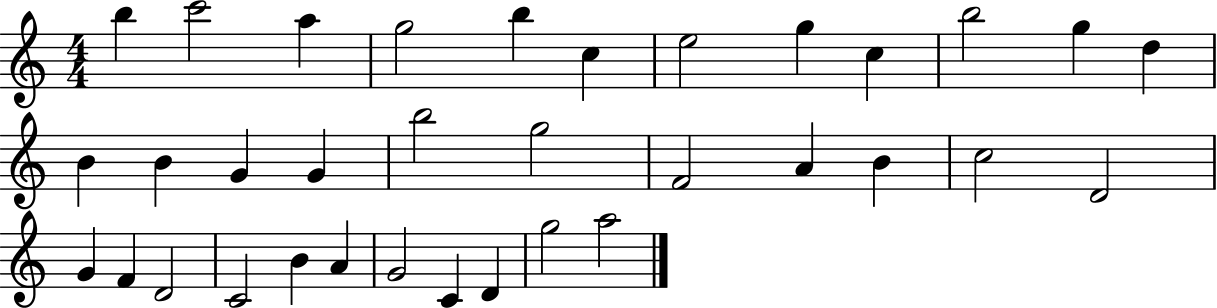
{
  \clef treble
  \numericTimeSignature
  \time 4/4
  \key c \major
  b''4 c'''2 a''4 | g''2 b''4 c''4 | e''2 g''4 c''4 | b''2 g''4 d''4 | \break b'4 b'4 g'4 g'4 | b''2 g''2 | f'2 a'4 b'4 | c''2 d'2 | \break g'4 f'4 d'2 | c'2 b'4 a'4 | g'2 c'4 d'4 | g''2 a''2 | \break \bar "|."
}